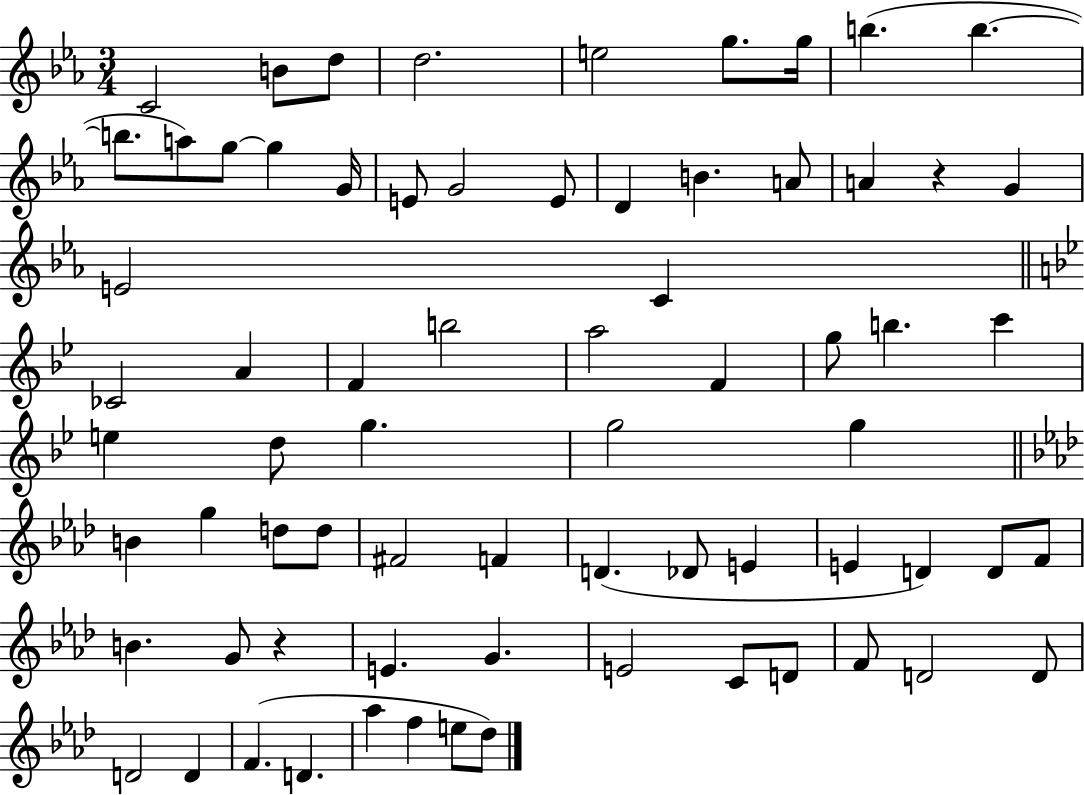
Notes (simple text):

C4/h B4/e D5/e D5/h. E5/h G5/e. G5/s B5/q. B5/q. B5/e. A5/e G5/e G5/q G4/s E4/e G4/h E4/e D4/q B4/q. A4/e A4/q R/q G4/q E4/h C4/q Cb4/h A4/q F4/q B5/h A5/h F4/q G5/e B5/q. C6/q E5/q D5/e G5/q. G5/h G5/q B4/q G5/q D5/e D5/e F#4/h F4/q D4/q. Db4/e E4/q E4/q D4/q D4/e F4/e B4/q. G4/e R/q E4/q. G4/q. E4/h C4/e D4/e F4/e D4/h D4/e D4/h D4/q F4/q. D4/q. Ab5/q F5/q E5/e Db5/e